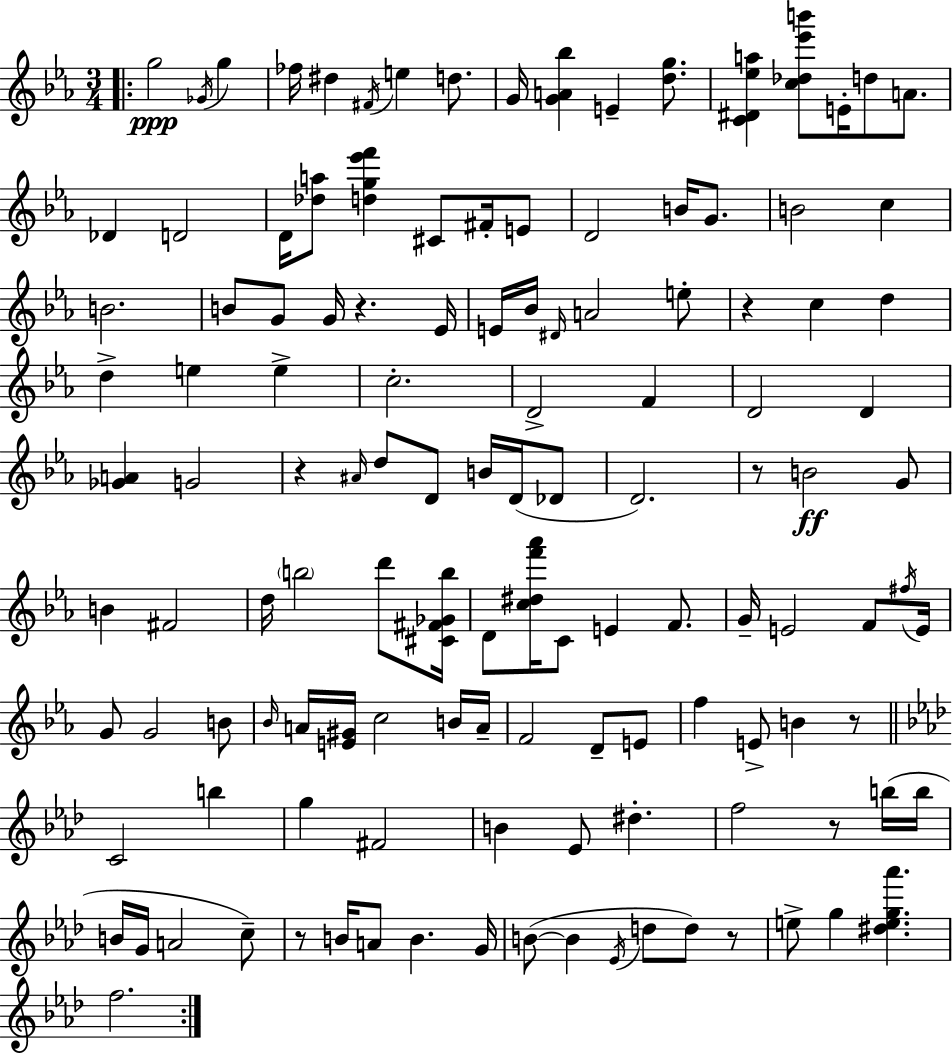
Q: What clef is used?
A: treble